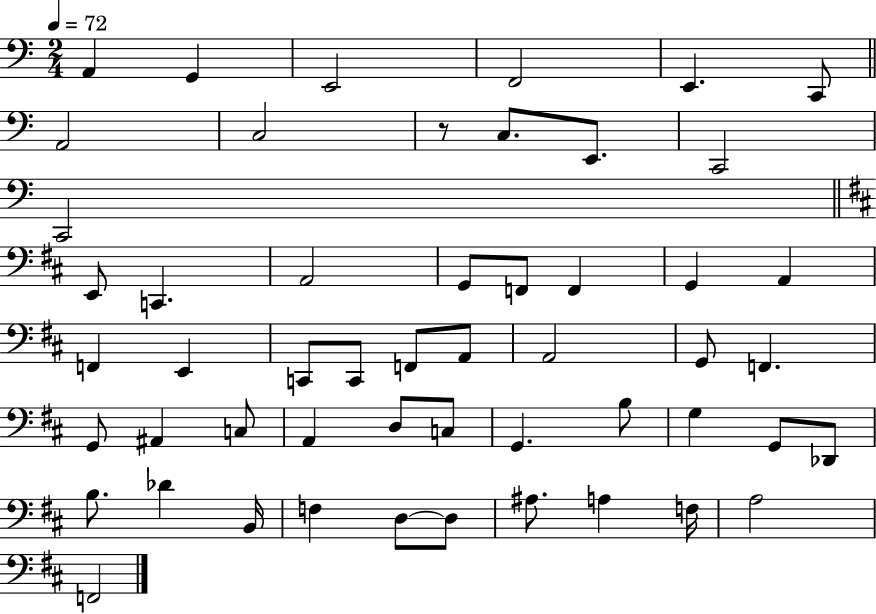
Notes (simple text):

A2/q G2/q E2/h F2/h E2/q. C2/e A2/h C3/h R/e C3/e. E2/e. C2/h C2/h E2/e C2/q. A2/h G2/e F2/e F2/q G2/q A2/q F2/q E2/q C2/e C2/e F2/e A2/e A2/h G2/e F2/q. G2/e A#2/q C3/e A2/q D3/e C3/e G2/q. B3/e G3/q G2/e Db2/e B3/e. Db4/q B2/s F3/q D3/e D3/e A#3/e. A3/q F3/s A3/h F2/h